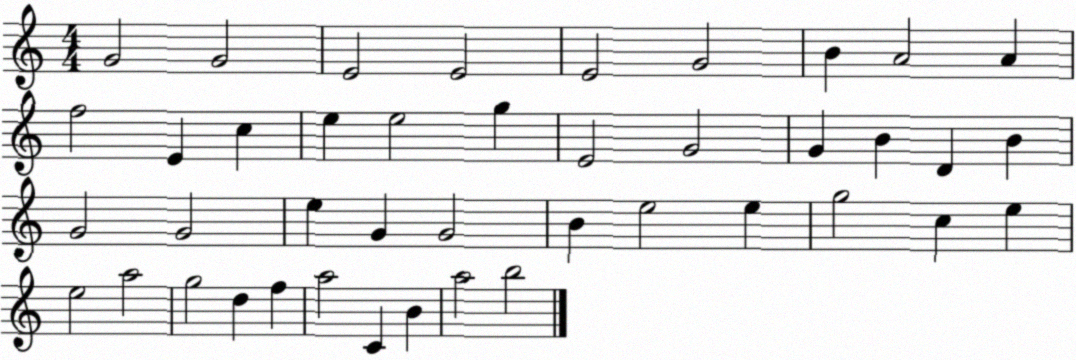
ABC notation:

X:1
T:
M:4/4
L:1/8
K:C
G4 G4 | E4 E4 | E4 G4 | B2 A4 A2 |
f4 E2 c2 | e2 e4 g2 | E4 G4 | G2 B2 D2 B2 |
G4 G4 | e2 G2 G4 | B2 e4 e2 | g4 c2 e2 |
e4 a4 | g4 d2 f2 | a4 C2 B2 | a4 b4 |]